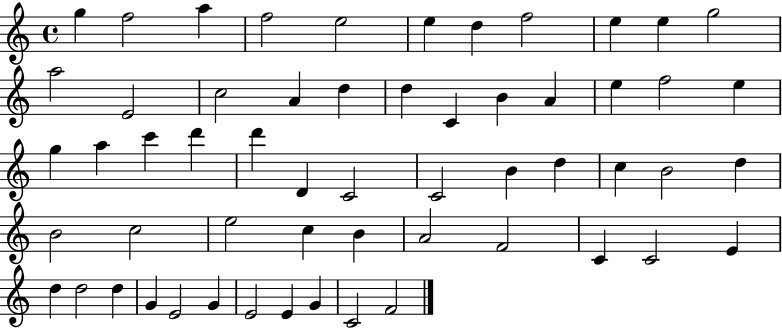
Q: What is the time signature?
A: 4/4